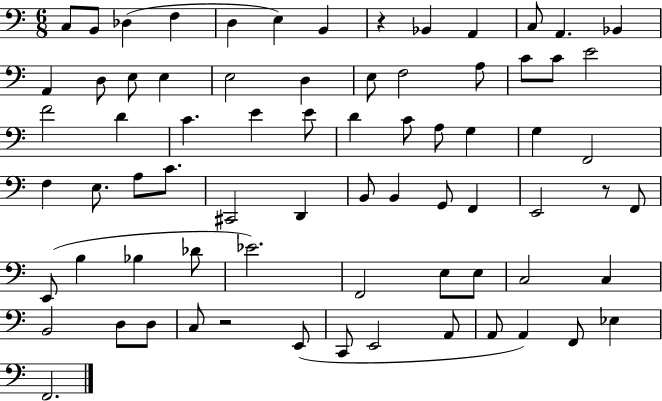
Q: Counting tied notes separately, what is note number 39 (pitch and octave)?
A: C4